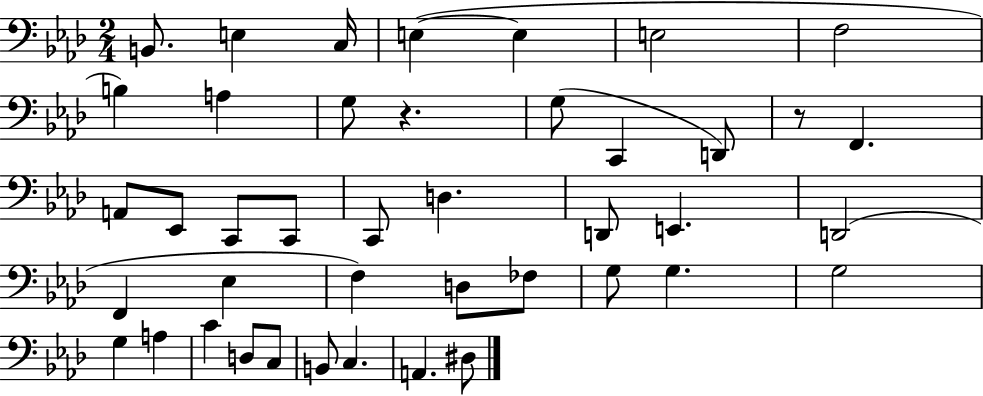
{
  \clef bass
  \numericTimeSignature
  \time 2/4
  \key aes \major
  b,8. e4 c16 | e4~( e4 | e2 | f2 | \break b4) a4 | g8 r4. | g8( c,4 d,8) | r8 f,4. | \break a,8 ees,8 c,8 c,8 | c,8 d4. | d,8 e,4. | d,2( | \break f,4 ees4 | f4) d8 fes8 | g8 g4. | g2 | \break g4 a4 | c'4 d8 c8 | b,8 c4. | a,4. dis8 | \break \bar "|."
}